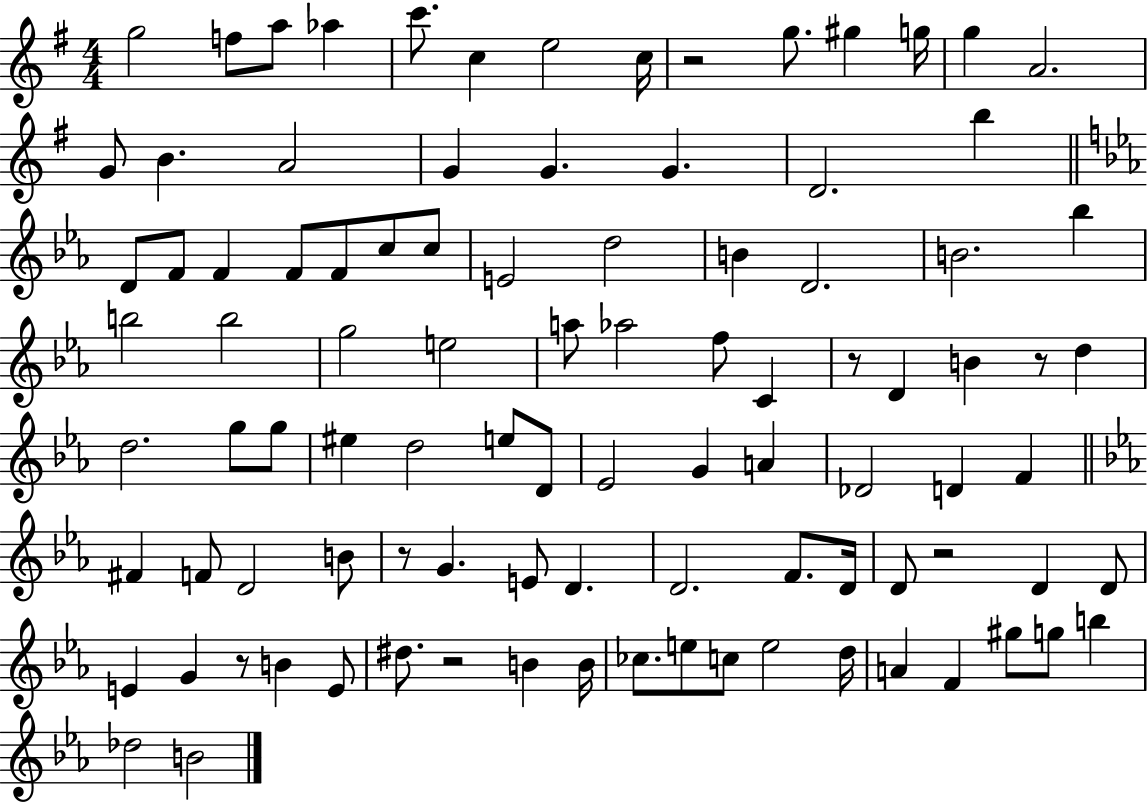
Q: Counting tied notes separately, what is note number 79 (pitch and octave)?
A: Cb5